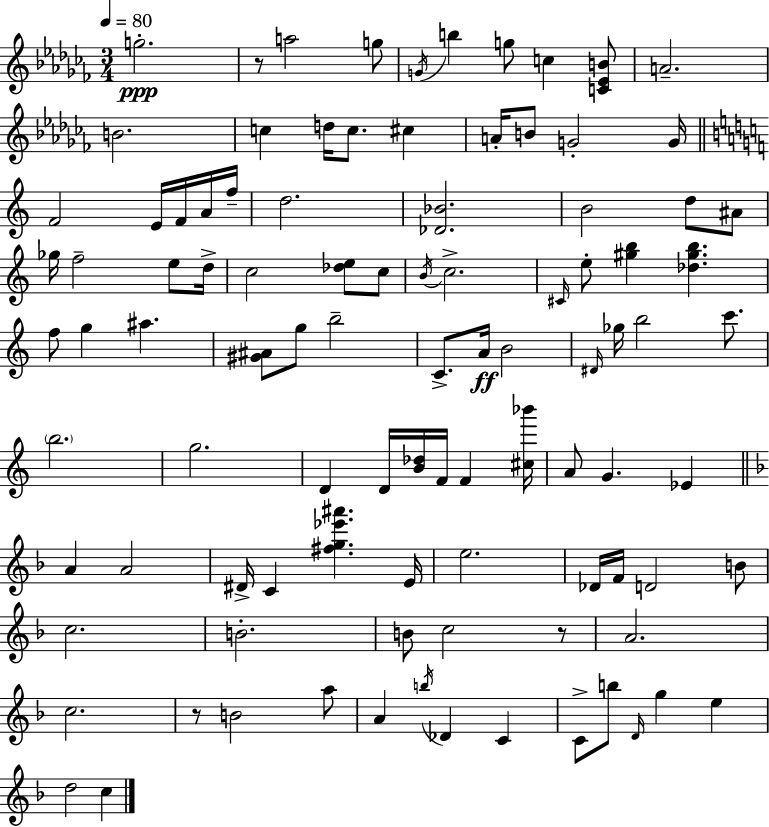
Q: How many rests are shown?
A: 3